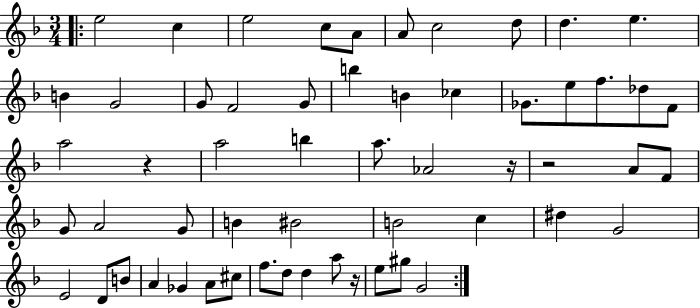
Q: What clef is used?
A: treble